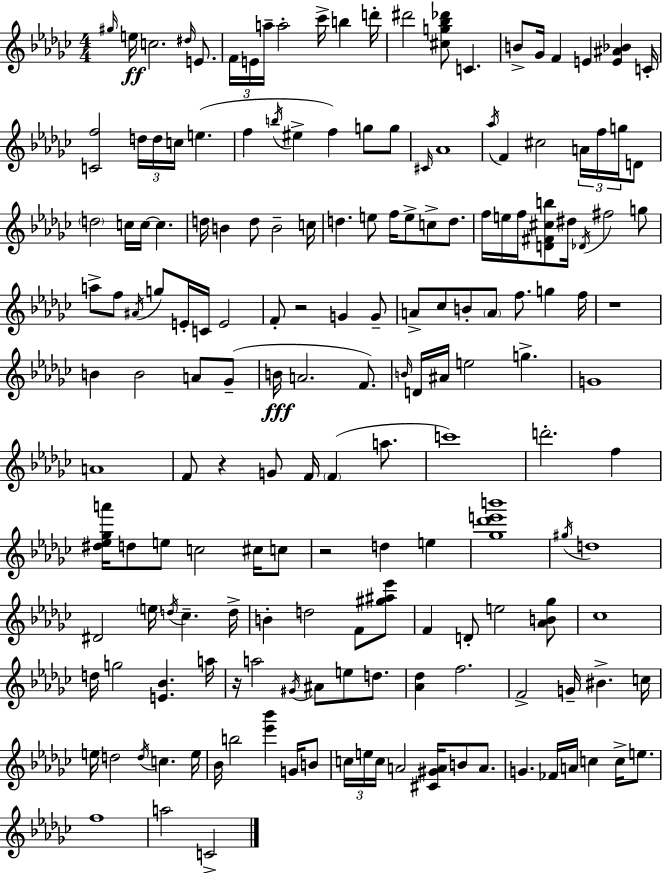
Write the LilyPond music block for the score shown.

{
  \clef treble
  \numericTimeSignature
  \time 4/4
  \key ees \minor
  \grace { gis''16 }\ff e''16 c''2. \grace { dis''16 } e'8. | \tuplet 3/2 { f'16 e'16 a''16-- } a''2-. ces'''16-> b''4 d'''16-. | dis'''2 <cis'' g'' bes'' des'''>8 c'4. | b'8-> ges'16 f'4 e'4 <e' ais' bes'>4 c'16-. | \break <c' f''>2 \tuplet 3/2 { d''16 d''16 c''16 } e''4.( | f''4 \acciaccatura { b''16 } eis''4-> f''4) g''8 g''8 | \grace { cis'16 } aes'1 | \acciaccatura { aes''16 } f'4 cis''2 \tuplet 3/2 { a'16 f''16 g''16 } d'8 | \break \parenthesize d''2 c''16 c''16~ c''4. | d''16 b'4 d''8 b'2-- c''16 | d''4. e''8 f''16 e''8-> c''8-> d''8. | f''16 e''16 f''16 <d' fis' cis'' b''>8 dis''16 \acciaccatura { des'16 } fis''2 g''8 | \break a''8-> f''8 \acciaccatura { ais'16 } g''8 e'16-. c'16 e'2 | f'8-. r2 g'4 g'8-- | a'8-> ces''8 b'8-. \parenthesize a'8 f''8. g''4 f''16 | r1 | \break b'4 b'2 a'8 ges'8--( | b'16\fff a'2. f'8.) | \grace { b'16 } d'16 ais'16 e''2 g''4.-> | g'1 | \break a'1 | f'8 r4 g'8 f'16 \parenthesize f'4( a''8. | c'''1) | d'''2.-. f''4 | \break <dis'' ees'' ges'' a'''>16 d''8 e''8 c''2 cis''16 c''8 | r2 d''4 e''4 | <ges'' des''' e''' b'''>1 | \acciaccatura { gis''16 } d''1 | \break dis'2 \parenthesize e''16 \acciaccatura { d''16 } ces''4.-- d''16-> | b'4-. d''2 f'8 <gis'' ais'' ees'''>8 | f'4 d'8-. e''2 <aes' b' ges''>8 | ces''1 | \break d''16 g''2 <e' bes'>4. a''16 | r16 a''2 \acciaccatura { gis'16 } ais'8 e''8 d''8. | <aes' des''>4 f''2. | f'2-> g'16-- bis'4.-> c''16 | \break e''16 d''2 \acciaccatura { d''16 } c''4. e''16 | bes'16 b''2 <ees''' bes'''>4 g'16 b'8 | \tuplet 3/2 { c''16 e''16 c''16 } a'2 <cis' gis' a'>16 b'8 a'8. | g'4. fes'16 a'16 c''4 c''16-> e''8. | \break f''1 | a''2 c'2-> | \bar "|."
}